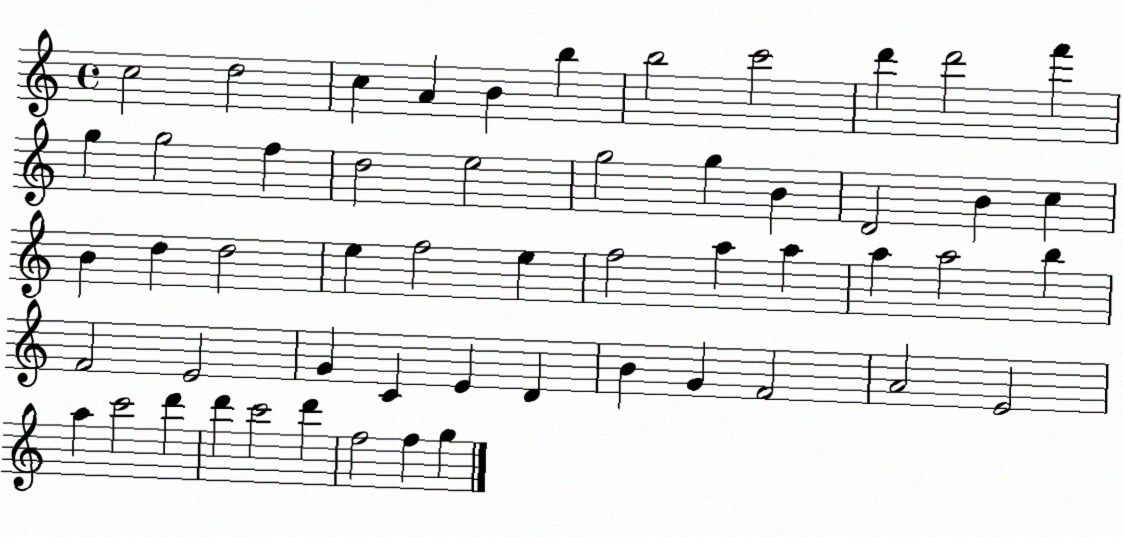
X:1
T:
M:C
L:1/8
K:C
c4 d4 | c2 A2 B2 b2 | b4 c'4 | d'2 d'4 f'2 |
g2 g4 f2 | d4 e4 | g4 g2 B2 | D4 B2 c2 |
B2 d2 d4 | e2 f4 e2 | f4 a2 a2 | a2 a4 b2 |
F4 E4 | G2 C2 E2 D2 | B2 G2 F4 | A4 E4 |
a2 c'4 d'2 | d'2 c'4 d'2 | f4 f2 g2 |]